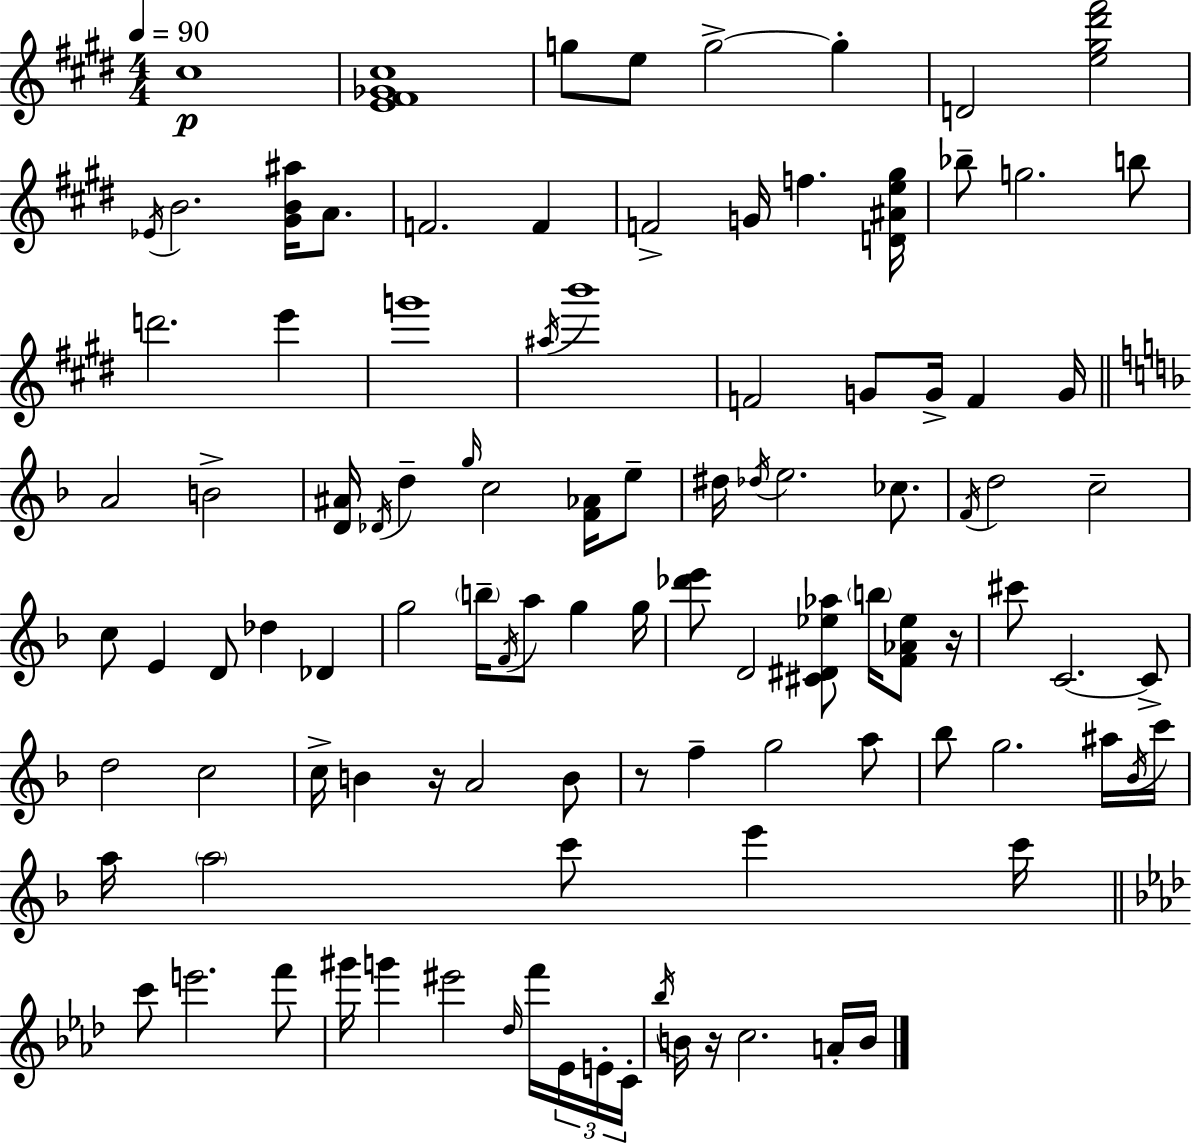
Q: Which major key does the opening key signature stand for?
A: E major